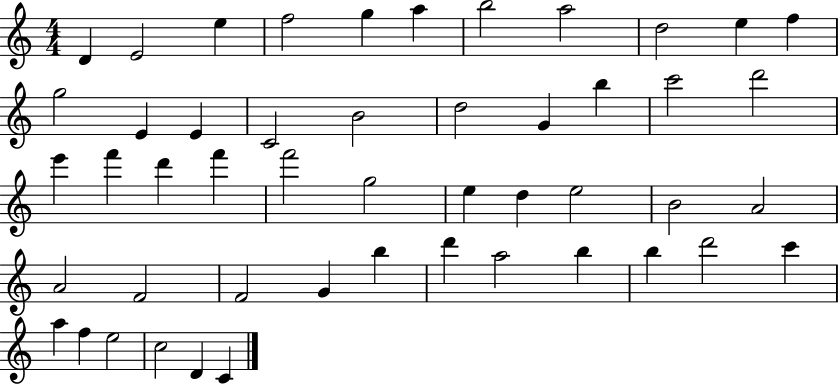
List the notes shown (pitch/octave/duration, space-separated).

D4/q E4/h E5/q F5/h G5/q A5/q B5/h A5/h D5/h E5/q F5/q G5/h E4/q E4/q C4/h B4/h D5/h G4/q B5/q C6/h D6/h E6/q F6/q D6/q F6/q F6/h G5/h E5/q D5/q E5/h B4/h A4/h A4/h F4/h F4/h G4/q B5/q D6/q A5/h B5/q B5/q D6/h C6/q A5/q F5/q E5/h C5/h D4/q C4/q